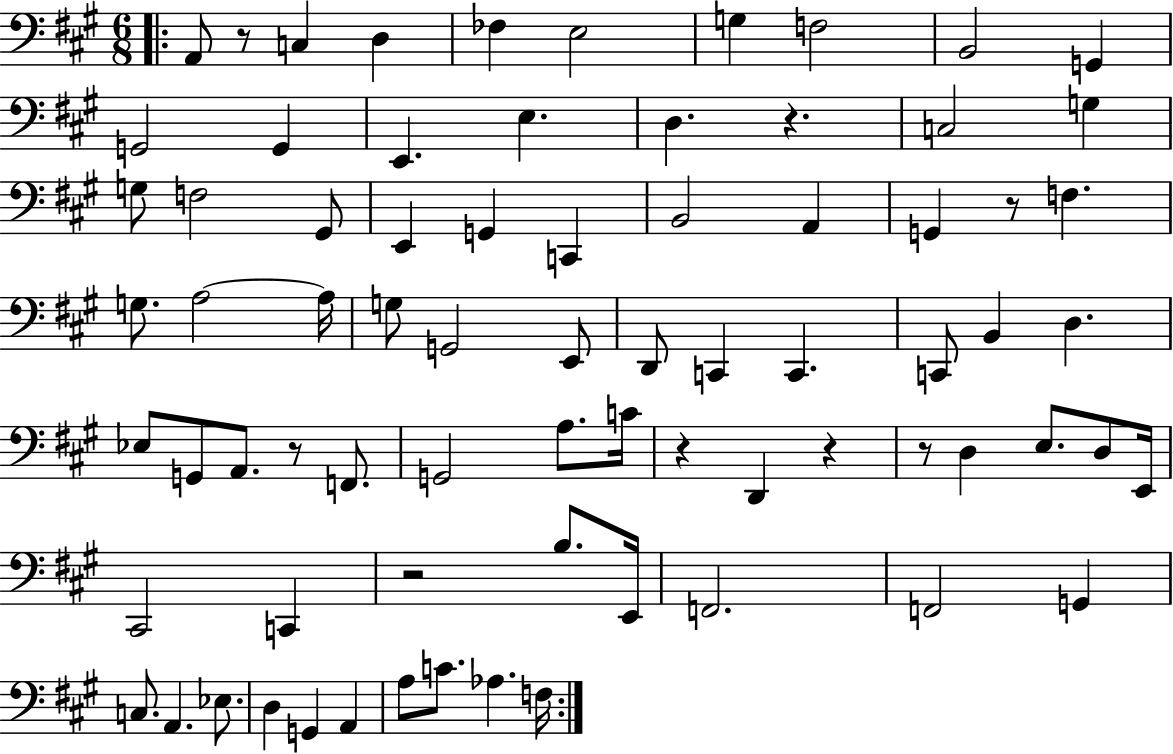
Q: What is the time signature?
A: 6/8